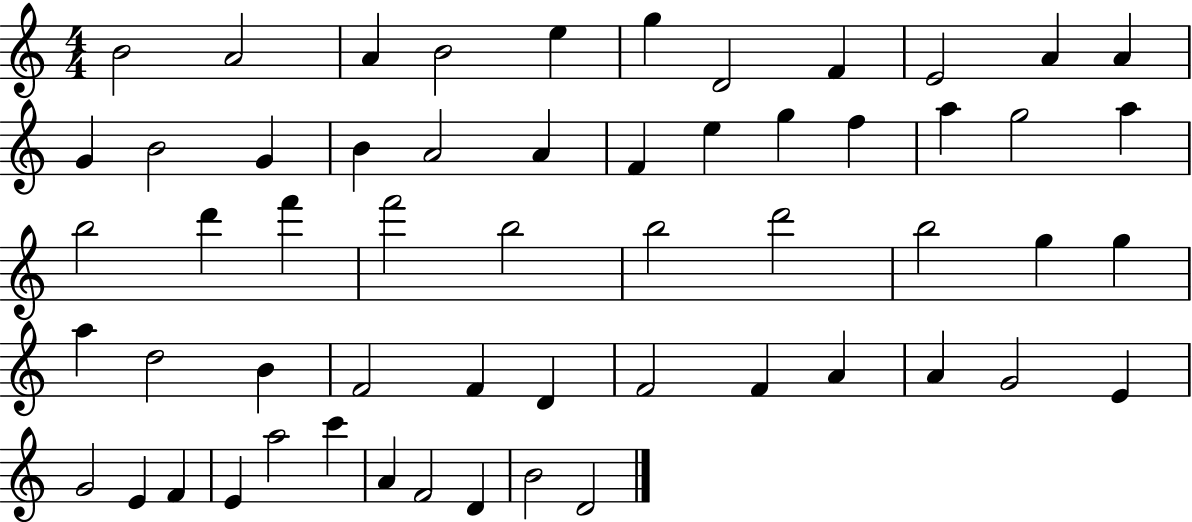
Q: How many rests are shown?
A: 0